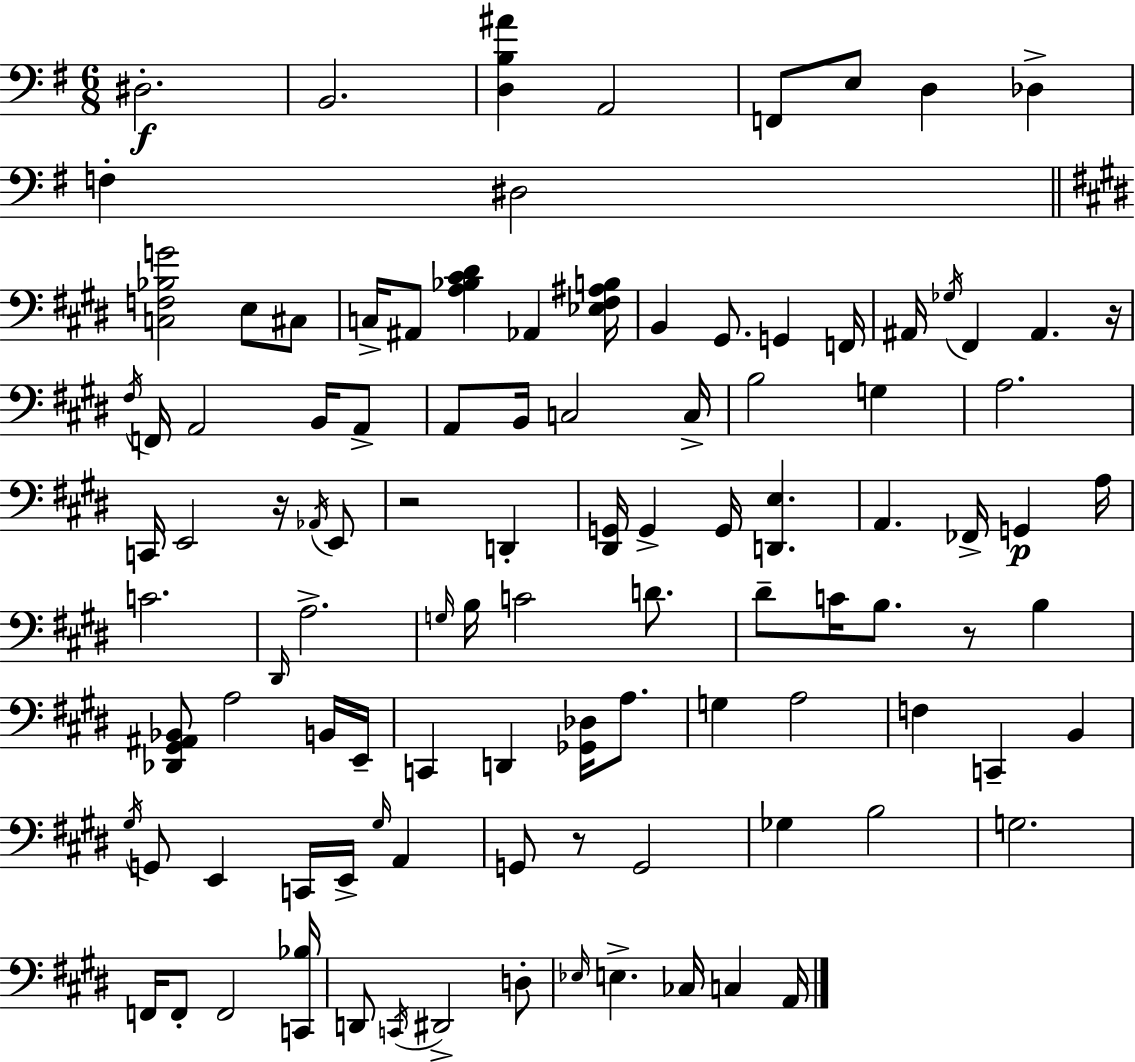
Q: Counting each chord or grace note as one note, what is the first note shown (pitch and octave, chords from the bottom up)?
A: D#3